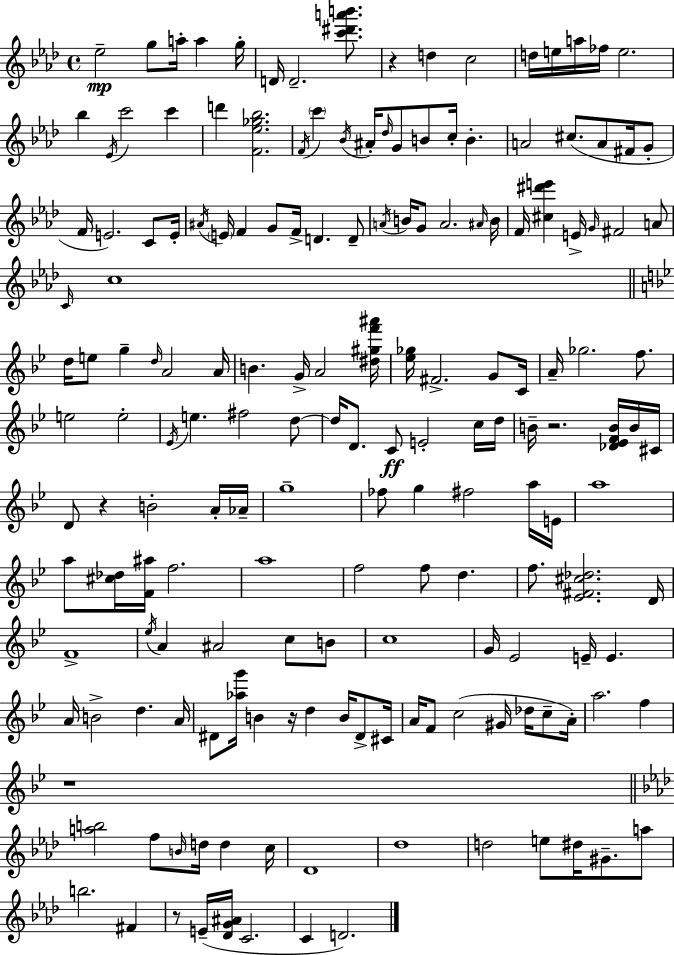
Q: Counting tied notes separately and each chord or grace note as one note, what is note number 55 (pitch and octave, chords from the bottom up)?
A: E4